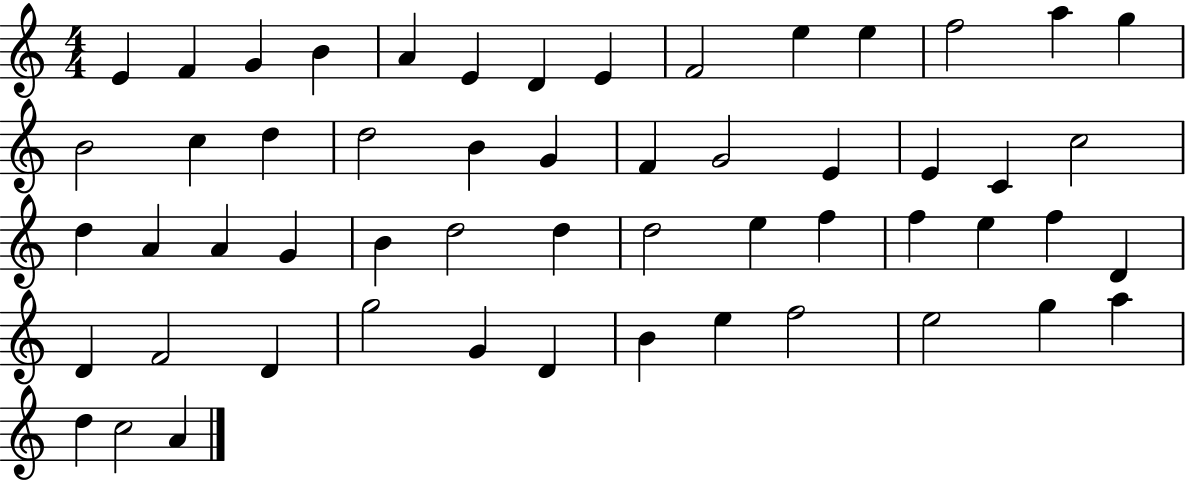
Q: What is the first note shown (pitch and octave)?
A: E4